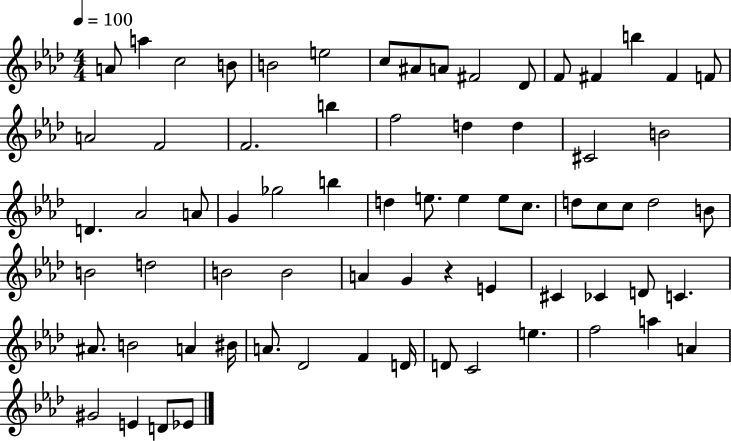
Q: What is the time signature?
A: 4/4